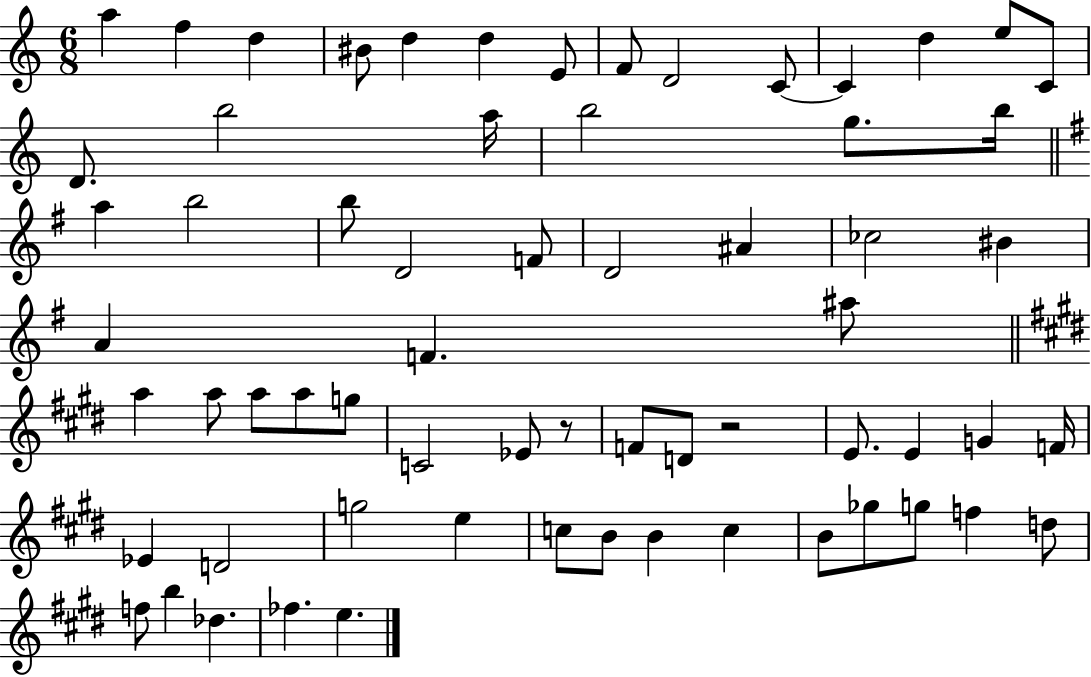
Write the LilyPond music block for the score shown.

{
  \clef treble
  \numericTimeSignature
  \time 6/8
  \key c \major
  a''4 f''4 d''4 | bis'8 d''4 d''4 e'8 | f'8 d'2 c'8~ | c'4 d''4 e''8 c'8 | \break d'8. b''2 a''16 | b''2 g''8. b''16 | \bar "||" \break \key g \major a''4 b''2 | b''8 d'2 f'8 | d'2 ais'4 | ces''2 bis'4 | \break a'4 f'4. ais''8 | \bar "||" \break \key e \major a''4 a''8 a''8 a''8 g''8 | c'2 ees'8 r8 | f'8 d'8 r2 | e'8. e'4 g'4 f'16 | \break ees'4 d'2 | g''2 e''4 | c''8 b'8 b'4 c''4 | b'8 ges''8 g''8 f''4 d''8 | \break f''8 b''4 des''4. | fes''4. e''4. | \bar "|."
}